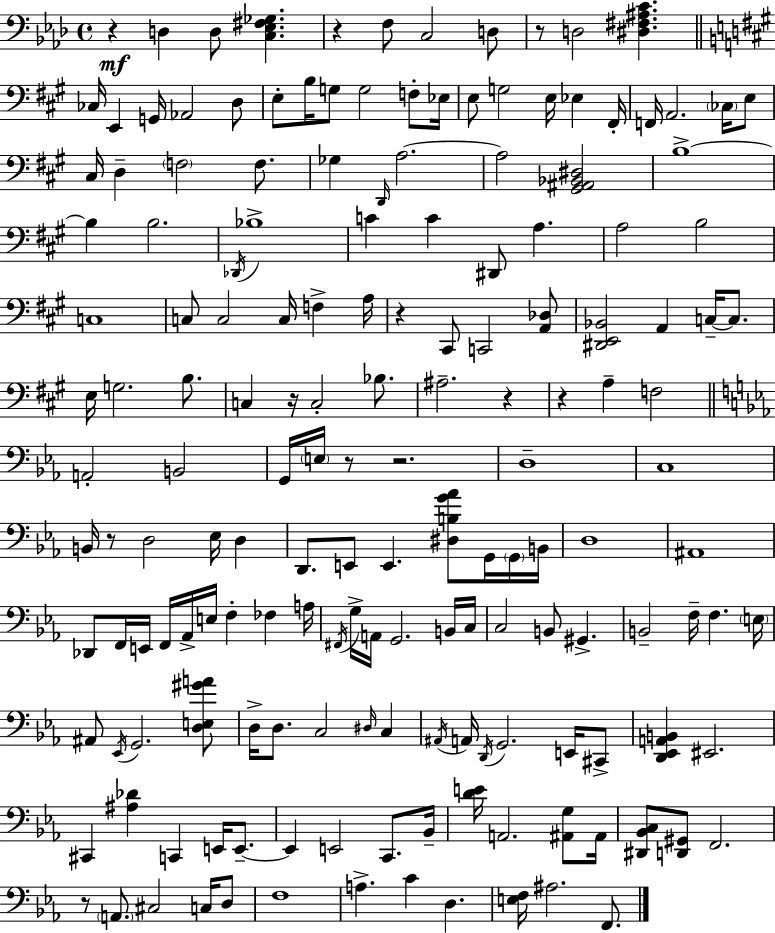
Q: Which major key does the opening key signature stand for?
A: Ab major